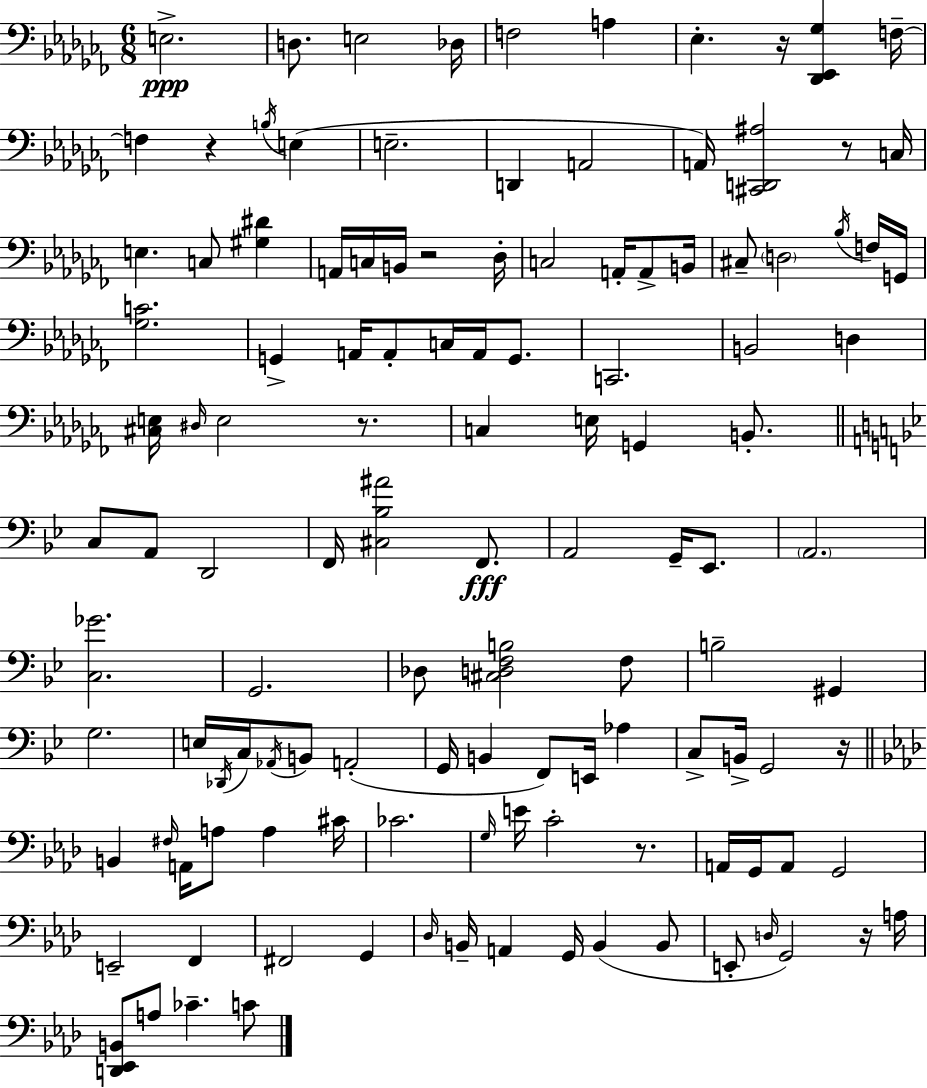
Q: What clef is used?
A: bass